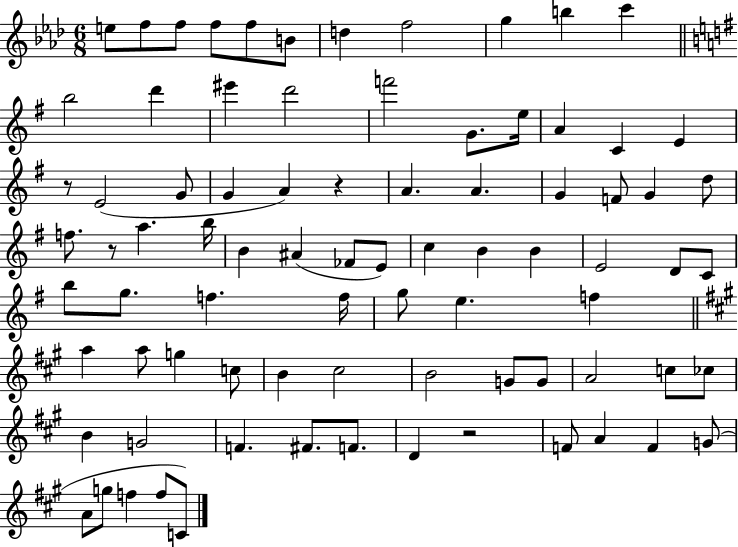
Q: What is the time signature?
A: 6/8